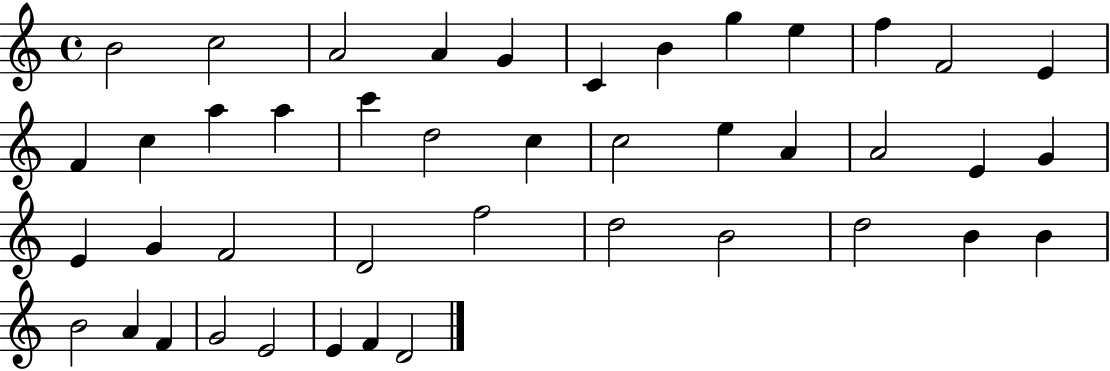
{
  \clef treble
  \time 4/4
  \defaultTimeSignature
  \key c \major
  b'2 c''2 | a'2 a'4 g'4 | c'4 b'4 g''4 e''4 | f''4 f'2 e'4 | \break f'4 c''4 a''4 a''4 | c'''4 d''2 c''4 | c''2 e''4 a'4 | a'2 e'4 g'4 | \break e'4 g'4 f'2 | d'2 f''2 | d''2 b'2 | d''2 b'4 b'4 | \break b'2 a'4 f'4 | g'2 e'2 | e'4 f'4 d'2 | \bar "|."
}